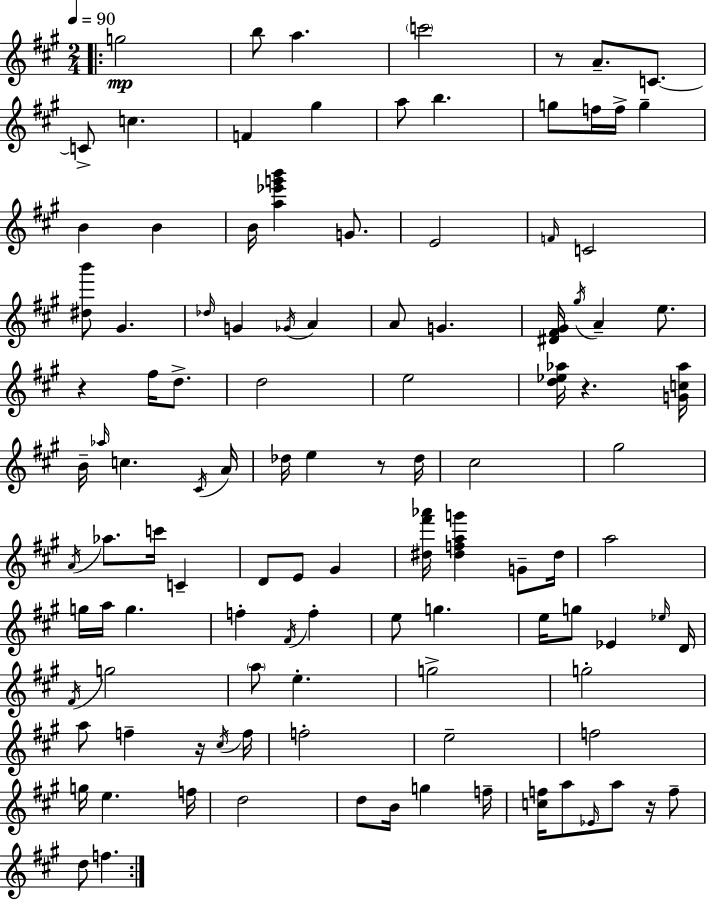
{
  \clef treble
  \numericTimeSignature
  \time 2/4
  \key a \major
  \tempo 4 = 90
  \repeat volta 2 { \bar ".|:" g''2\mp | b''8 a''4. | \parenthesize c'''2 | r8 a'8.-- c'8.~ | \break c'8-> c''4. | f'4 gis''4 | a''8 b''4. | g''8 f''16 f''16-> g''4-- | \break b'4 b'4 | b'16 <a'' ees''' g''' b'''>4 g'8. | e'2 | \grace { f'16 } c'2 | \break <dis'' b'''>8 gis'4. | \grace { des''16 } g'4 \acciaccatura { ges'16 } a'4 | a'8 g'4. | <dis' fis' gis'>16 \acciaccatura { gis''16 } a'4-- e''8. | \break r4 fis''16 d''8.-> | d''2 | e''2 | <d'' ees'' aes''>16 r4. <g' c'' aes''>16 | \break b'16-- \grace { aes''16 } c''4. \acciaccatura { cis'16 } a'16 | des''16 e''4 r8 des''16 | cis''2 | gis''2 | \break \acciaccatura { a'16 } aes''8. c'''16 c'4-- | d'8 e'8 gis'4 | <dis'' fis''' aes'''>16 <dis'' f'' a'' g'''>4 g'8-- dis''16 | a''2 | \break g''16 a''16 g''4. | f''4-. \acciaccatura { fis'16 } f''4-. | e''8 g''4. | e''16 g''8 ees'4 \grace { ees''16 } d'16 | \break \acciaccatura { fis'16 } g''2 | \parenthesize a''8 e''4.-. | g''2-> | g''2-. | \break a''8 f''4-- r16 \acciaccatura { cis''16 } f''16 | f''2-. | e''2-- | f''2 | \break g''16 e''4. f''16 | d''2 | d''8 b'16 g''4 f''16-- | <c'' f''>16 a''8 \grace { ees'16 } a''8 r16 f''8-- | \break d''8 f''4. | }
}